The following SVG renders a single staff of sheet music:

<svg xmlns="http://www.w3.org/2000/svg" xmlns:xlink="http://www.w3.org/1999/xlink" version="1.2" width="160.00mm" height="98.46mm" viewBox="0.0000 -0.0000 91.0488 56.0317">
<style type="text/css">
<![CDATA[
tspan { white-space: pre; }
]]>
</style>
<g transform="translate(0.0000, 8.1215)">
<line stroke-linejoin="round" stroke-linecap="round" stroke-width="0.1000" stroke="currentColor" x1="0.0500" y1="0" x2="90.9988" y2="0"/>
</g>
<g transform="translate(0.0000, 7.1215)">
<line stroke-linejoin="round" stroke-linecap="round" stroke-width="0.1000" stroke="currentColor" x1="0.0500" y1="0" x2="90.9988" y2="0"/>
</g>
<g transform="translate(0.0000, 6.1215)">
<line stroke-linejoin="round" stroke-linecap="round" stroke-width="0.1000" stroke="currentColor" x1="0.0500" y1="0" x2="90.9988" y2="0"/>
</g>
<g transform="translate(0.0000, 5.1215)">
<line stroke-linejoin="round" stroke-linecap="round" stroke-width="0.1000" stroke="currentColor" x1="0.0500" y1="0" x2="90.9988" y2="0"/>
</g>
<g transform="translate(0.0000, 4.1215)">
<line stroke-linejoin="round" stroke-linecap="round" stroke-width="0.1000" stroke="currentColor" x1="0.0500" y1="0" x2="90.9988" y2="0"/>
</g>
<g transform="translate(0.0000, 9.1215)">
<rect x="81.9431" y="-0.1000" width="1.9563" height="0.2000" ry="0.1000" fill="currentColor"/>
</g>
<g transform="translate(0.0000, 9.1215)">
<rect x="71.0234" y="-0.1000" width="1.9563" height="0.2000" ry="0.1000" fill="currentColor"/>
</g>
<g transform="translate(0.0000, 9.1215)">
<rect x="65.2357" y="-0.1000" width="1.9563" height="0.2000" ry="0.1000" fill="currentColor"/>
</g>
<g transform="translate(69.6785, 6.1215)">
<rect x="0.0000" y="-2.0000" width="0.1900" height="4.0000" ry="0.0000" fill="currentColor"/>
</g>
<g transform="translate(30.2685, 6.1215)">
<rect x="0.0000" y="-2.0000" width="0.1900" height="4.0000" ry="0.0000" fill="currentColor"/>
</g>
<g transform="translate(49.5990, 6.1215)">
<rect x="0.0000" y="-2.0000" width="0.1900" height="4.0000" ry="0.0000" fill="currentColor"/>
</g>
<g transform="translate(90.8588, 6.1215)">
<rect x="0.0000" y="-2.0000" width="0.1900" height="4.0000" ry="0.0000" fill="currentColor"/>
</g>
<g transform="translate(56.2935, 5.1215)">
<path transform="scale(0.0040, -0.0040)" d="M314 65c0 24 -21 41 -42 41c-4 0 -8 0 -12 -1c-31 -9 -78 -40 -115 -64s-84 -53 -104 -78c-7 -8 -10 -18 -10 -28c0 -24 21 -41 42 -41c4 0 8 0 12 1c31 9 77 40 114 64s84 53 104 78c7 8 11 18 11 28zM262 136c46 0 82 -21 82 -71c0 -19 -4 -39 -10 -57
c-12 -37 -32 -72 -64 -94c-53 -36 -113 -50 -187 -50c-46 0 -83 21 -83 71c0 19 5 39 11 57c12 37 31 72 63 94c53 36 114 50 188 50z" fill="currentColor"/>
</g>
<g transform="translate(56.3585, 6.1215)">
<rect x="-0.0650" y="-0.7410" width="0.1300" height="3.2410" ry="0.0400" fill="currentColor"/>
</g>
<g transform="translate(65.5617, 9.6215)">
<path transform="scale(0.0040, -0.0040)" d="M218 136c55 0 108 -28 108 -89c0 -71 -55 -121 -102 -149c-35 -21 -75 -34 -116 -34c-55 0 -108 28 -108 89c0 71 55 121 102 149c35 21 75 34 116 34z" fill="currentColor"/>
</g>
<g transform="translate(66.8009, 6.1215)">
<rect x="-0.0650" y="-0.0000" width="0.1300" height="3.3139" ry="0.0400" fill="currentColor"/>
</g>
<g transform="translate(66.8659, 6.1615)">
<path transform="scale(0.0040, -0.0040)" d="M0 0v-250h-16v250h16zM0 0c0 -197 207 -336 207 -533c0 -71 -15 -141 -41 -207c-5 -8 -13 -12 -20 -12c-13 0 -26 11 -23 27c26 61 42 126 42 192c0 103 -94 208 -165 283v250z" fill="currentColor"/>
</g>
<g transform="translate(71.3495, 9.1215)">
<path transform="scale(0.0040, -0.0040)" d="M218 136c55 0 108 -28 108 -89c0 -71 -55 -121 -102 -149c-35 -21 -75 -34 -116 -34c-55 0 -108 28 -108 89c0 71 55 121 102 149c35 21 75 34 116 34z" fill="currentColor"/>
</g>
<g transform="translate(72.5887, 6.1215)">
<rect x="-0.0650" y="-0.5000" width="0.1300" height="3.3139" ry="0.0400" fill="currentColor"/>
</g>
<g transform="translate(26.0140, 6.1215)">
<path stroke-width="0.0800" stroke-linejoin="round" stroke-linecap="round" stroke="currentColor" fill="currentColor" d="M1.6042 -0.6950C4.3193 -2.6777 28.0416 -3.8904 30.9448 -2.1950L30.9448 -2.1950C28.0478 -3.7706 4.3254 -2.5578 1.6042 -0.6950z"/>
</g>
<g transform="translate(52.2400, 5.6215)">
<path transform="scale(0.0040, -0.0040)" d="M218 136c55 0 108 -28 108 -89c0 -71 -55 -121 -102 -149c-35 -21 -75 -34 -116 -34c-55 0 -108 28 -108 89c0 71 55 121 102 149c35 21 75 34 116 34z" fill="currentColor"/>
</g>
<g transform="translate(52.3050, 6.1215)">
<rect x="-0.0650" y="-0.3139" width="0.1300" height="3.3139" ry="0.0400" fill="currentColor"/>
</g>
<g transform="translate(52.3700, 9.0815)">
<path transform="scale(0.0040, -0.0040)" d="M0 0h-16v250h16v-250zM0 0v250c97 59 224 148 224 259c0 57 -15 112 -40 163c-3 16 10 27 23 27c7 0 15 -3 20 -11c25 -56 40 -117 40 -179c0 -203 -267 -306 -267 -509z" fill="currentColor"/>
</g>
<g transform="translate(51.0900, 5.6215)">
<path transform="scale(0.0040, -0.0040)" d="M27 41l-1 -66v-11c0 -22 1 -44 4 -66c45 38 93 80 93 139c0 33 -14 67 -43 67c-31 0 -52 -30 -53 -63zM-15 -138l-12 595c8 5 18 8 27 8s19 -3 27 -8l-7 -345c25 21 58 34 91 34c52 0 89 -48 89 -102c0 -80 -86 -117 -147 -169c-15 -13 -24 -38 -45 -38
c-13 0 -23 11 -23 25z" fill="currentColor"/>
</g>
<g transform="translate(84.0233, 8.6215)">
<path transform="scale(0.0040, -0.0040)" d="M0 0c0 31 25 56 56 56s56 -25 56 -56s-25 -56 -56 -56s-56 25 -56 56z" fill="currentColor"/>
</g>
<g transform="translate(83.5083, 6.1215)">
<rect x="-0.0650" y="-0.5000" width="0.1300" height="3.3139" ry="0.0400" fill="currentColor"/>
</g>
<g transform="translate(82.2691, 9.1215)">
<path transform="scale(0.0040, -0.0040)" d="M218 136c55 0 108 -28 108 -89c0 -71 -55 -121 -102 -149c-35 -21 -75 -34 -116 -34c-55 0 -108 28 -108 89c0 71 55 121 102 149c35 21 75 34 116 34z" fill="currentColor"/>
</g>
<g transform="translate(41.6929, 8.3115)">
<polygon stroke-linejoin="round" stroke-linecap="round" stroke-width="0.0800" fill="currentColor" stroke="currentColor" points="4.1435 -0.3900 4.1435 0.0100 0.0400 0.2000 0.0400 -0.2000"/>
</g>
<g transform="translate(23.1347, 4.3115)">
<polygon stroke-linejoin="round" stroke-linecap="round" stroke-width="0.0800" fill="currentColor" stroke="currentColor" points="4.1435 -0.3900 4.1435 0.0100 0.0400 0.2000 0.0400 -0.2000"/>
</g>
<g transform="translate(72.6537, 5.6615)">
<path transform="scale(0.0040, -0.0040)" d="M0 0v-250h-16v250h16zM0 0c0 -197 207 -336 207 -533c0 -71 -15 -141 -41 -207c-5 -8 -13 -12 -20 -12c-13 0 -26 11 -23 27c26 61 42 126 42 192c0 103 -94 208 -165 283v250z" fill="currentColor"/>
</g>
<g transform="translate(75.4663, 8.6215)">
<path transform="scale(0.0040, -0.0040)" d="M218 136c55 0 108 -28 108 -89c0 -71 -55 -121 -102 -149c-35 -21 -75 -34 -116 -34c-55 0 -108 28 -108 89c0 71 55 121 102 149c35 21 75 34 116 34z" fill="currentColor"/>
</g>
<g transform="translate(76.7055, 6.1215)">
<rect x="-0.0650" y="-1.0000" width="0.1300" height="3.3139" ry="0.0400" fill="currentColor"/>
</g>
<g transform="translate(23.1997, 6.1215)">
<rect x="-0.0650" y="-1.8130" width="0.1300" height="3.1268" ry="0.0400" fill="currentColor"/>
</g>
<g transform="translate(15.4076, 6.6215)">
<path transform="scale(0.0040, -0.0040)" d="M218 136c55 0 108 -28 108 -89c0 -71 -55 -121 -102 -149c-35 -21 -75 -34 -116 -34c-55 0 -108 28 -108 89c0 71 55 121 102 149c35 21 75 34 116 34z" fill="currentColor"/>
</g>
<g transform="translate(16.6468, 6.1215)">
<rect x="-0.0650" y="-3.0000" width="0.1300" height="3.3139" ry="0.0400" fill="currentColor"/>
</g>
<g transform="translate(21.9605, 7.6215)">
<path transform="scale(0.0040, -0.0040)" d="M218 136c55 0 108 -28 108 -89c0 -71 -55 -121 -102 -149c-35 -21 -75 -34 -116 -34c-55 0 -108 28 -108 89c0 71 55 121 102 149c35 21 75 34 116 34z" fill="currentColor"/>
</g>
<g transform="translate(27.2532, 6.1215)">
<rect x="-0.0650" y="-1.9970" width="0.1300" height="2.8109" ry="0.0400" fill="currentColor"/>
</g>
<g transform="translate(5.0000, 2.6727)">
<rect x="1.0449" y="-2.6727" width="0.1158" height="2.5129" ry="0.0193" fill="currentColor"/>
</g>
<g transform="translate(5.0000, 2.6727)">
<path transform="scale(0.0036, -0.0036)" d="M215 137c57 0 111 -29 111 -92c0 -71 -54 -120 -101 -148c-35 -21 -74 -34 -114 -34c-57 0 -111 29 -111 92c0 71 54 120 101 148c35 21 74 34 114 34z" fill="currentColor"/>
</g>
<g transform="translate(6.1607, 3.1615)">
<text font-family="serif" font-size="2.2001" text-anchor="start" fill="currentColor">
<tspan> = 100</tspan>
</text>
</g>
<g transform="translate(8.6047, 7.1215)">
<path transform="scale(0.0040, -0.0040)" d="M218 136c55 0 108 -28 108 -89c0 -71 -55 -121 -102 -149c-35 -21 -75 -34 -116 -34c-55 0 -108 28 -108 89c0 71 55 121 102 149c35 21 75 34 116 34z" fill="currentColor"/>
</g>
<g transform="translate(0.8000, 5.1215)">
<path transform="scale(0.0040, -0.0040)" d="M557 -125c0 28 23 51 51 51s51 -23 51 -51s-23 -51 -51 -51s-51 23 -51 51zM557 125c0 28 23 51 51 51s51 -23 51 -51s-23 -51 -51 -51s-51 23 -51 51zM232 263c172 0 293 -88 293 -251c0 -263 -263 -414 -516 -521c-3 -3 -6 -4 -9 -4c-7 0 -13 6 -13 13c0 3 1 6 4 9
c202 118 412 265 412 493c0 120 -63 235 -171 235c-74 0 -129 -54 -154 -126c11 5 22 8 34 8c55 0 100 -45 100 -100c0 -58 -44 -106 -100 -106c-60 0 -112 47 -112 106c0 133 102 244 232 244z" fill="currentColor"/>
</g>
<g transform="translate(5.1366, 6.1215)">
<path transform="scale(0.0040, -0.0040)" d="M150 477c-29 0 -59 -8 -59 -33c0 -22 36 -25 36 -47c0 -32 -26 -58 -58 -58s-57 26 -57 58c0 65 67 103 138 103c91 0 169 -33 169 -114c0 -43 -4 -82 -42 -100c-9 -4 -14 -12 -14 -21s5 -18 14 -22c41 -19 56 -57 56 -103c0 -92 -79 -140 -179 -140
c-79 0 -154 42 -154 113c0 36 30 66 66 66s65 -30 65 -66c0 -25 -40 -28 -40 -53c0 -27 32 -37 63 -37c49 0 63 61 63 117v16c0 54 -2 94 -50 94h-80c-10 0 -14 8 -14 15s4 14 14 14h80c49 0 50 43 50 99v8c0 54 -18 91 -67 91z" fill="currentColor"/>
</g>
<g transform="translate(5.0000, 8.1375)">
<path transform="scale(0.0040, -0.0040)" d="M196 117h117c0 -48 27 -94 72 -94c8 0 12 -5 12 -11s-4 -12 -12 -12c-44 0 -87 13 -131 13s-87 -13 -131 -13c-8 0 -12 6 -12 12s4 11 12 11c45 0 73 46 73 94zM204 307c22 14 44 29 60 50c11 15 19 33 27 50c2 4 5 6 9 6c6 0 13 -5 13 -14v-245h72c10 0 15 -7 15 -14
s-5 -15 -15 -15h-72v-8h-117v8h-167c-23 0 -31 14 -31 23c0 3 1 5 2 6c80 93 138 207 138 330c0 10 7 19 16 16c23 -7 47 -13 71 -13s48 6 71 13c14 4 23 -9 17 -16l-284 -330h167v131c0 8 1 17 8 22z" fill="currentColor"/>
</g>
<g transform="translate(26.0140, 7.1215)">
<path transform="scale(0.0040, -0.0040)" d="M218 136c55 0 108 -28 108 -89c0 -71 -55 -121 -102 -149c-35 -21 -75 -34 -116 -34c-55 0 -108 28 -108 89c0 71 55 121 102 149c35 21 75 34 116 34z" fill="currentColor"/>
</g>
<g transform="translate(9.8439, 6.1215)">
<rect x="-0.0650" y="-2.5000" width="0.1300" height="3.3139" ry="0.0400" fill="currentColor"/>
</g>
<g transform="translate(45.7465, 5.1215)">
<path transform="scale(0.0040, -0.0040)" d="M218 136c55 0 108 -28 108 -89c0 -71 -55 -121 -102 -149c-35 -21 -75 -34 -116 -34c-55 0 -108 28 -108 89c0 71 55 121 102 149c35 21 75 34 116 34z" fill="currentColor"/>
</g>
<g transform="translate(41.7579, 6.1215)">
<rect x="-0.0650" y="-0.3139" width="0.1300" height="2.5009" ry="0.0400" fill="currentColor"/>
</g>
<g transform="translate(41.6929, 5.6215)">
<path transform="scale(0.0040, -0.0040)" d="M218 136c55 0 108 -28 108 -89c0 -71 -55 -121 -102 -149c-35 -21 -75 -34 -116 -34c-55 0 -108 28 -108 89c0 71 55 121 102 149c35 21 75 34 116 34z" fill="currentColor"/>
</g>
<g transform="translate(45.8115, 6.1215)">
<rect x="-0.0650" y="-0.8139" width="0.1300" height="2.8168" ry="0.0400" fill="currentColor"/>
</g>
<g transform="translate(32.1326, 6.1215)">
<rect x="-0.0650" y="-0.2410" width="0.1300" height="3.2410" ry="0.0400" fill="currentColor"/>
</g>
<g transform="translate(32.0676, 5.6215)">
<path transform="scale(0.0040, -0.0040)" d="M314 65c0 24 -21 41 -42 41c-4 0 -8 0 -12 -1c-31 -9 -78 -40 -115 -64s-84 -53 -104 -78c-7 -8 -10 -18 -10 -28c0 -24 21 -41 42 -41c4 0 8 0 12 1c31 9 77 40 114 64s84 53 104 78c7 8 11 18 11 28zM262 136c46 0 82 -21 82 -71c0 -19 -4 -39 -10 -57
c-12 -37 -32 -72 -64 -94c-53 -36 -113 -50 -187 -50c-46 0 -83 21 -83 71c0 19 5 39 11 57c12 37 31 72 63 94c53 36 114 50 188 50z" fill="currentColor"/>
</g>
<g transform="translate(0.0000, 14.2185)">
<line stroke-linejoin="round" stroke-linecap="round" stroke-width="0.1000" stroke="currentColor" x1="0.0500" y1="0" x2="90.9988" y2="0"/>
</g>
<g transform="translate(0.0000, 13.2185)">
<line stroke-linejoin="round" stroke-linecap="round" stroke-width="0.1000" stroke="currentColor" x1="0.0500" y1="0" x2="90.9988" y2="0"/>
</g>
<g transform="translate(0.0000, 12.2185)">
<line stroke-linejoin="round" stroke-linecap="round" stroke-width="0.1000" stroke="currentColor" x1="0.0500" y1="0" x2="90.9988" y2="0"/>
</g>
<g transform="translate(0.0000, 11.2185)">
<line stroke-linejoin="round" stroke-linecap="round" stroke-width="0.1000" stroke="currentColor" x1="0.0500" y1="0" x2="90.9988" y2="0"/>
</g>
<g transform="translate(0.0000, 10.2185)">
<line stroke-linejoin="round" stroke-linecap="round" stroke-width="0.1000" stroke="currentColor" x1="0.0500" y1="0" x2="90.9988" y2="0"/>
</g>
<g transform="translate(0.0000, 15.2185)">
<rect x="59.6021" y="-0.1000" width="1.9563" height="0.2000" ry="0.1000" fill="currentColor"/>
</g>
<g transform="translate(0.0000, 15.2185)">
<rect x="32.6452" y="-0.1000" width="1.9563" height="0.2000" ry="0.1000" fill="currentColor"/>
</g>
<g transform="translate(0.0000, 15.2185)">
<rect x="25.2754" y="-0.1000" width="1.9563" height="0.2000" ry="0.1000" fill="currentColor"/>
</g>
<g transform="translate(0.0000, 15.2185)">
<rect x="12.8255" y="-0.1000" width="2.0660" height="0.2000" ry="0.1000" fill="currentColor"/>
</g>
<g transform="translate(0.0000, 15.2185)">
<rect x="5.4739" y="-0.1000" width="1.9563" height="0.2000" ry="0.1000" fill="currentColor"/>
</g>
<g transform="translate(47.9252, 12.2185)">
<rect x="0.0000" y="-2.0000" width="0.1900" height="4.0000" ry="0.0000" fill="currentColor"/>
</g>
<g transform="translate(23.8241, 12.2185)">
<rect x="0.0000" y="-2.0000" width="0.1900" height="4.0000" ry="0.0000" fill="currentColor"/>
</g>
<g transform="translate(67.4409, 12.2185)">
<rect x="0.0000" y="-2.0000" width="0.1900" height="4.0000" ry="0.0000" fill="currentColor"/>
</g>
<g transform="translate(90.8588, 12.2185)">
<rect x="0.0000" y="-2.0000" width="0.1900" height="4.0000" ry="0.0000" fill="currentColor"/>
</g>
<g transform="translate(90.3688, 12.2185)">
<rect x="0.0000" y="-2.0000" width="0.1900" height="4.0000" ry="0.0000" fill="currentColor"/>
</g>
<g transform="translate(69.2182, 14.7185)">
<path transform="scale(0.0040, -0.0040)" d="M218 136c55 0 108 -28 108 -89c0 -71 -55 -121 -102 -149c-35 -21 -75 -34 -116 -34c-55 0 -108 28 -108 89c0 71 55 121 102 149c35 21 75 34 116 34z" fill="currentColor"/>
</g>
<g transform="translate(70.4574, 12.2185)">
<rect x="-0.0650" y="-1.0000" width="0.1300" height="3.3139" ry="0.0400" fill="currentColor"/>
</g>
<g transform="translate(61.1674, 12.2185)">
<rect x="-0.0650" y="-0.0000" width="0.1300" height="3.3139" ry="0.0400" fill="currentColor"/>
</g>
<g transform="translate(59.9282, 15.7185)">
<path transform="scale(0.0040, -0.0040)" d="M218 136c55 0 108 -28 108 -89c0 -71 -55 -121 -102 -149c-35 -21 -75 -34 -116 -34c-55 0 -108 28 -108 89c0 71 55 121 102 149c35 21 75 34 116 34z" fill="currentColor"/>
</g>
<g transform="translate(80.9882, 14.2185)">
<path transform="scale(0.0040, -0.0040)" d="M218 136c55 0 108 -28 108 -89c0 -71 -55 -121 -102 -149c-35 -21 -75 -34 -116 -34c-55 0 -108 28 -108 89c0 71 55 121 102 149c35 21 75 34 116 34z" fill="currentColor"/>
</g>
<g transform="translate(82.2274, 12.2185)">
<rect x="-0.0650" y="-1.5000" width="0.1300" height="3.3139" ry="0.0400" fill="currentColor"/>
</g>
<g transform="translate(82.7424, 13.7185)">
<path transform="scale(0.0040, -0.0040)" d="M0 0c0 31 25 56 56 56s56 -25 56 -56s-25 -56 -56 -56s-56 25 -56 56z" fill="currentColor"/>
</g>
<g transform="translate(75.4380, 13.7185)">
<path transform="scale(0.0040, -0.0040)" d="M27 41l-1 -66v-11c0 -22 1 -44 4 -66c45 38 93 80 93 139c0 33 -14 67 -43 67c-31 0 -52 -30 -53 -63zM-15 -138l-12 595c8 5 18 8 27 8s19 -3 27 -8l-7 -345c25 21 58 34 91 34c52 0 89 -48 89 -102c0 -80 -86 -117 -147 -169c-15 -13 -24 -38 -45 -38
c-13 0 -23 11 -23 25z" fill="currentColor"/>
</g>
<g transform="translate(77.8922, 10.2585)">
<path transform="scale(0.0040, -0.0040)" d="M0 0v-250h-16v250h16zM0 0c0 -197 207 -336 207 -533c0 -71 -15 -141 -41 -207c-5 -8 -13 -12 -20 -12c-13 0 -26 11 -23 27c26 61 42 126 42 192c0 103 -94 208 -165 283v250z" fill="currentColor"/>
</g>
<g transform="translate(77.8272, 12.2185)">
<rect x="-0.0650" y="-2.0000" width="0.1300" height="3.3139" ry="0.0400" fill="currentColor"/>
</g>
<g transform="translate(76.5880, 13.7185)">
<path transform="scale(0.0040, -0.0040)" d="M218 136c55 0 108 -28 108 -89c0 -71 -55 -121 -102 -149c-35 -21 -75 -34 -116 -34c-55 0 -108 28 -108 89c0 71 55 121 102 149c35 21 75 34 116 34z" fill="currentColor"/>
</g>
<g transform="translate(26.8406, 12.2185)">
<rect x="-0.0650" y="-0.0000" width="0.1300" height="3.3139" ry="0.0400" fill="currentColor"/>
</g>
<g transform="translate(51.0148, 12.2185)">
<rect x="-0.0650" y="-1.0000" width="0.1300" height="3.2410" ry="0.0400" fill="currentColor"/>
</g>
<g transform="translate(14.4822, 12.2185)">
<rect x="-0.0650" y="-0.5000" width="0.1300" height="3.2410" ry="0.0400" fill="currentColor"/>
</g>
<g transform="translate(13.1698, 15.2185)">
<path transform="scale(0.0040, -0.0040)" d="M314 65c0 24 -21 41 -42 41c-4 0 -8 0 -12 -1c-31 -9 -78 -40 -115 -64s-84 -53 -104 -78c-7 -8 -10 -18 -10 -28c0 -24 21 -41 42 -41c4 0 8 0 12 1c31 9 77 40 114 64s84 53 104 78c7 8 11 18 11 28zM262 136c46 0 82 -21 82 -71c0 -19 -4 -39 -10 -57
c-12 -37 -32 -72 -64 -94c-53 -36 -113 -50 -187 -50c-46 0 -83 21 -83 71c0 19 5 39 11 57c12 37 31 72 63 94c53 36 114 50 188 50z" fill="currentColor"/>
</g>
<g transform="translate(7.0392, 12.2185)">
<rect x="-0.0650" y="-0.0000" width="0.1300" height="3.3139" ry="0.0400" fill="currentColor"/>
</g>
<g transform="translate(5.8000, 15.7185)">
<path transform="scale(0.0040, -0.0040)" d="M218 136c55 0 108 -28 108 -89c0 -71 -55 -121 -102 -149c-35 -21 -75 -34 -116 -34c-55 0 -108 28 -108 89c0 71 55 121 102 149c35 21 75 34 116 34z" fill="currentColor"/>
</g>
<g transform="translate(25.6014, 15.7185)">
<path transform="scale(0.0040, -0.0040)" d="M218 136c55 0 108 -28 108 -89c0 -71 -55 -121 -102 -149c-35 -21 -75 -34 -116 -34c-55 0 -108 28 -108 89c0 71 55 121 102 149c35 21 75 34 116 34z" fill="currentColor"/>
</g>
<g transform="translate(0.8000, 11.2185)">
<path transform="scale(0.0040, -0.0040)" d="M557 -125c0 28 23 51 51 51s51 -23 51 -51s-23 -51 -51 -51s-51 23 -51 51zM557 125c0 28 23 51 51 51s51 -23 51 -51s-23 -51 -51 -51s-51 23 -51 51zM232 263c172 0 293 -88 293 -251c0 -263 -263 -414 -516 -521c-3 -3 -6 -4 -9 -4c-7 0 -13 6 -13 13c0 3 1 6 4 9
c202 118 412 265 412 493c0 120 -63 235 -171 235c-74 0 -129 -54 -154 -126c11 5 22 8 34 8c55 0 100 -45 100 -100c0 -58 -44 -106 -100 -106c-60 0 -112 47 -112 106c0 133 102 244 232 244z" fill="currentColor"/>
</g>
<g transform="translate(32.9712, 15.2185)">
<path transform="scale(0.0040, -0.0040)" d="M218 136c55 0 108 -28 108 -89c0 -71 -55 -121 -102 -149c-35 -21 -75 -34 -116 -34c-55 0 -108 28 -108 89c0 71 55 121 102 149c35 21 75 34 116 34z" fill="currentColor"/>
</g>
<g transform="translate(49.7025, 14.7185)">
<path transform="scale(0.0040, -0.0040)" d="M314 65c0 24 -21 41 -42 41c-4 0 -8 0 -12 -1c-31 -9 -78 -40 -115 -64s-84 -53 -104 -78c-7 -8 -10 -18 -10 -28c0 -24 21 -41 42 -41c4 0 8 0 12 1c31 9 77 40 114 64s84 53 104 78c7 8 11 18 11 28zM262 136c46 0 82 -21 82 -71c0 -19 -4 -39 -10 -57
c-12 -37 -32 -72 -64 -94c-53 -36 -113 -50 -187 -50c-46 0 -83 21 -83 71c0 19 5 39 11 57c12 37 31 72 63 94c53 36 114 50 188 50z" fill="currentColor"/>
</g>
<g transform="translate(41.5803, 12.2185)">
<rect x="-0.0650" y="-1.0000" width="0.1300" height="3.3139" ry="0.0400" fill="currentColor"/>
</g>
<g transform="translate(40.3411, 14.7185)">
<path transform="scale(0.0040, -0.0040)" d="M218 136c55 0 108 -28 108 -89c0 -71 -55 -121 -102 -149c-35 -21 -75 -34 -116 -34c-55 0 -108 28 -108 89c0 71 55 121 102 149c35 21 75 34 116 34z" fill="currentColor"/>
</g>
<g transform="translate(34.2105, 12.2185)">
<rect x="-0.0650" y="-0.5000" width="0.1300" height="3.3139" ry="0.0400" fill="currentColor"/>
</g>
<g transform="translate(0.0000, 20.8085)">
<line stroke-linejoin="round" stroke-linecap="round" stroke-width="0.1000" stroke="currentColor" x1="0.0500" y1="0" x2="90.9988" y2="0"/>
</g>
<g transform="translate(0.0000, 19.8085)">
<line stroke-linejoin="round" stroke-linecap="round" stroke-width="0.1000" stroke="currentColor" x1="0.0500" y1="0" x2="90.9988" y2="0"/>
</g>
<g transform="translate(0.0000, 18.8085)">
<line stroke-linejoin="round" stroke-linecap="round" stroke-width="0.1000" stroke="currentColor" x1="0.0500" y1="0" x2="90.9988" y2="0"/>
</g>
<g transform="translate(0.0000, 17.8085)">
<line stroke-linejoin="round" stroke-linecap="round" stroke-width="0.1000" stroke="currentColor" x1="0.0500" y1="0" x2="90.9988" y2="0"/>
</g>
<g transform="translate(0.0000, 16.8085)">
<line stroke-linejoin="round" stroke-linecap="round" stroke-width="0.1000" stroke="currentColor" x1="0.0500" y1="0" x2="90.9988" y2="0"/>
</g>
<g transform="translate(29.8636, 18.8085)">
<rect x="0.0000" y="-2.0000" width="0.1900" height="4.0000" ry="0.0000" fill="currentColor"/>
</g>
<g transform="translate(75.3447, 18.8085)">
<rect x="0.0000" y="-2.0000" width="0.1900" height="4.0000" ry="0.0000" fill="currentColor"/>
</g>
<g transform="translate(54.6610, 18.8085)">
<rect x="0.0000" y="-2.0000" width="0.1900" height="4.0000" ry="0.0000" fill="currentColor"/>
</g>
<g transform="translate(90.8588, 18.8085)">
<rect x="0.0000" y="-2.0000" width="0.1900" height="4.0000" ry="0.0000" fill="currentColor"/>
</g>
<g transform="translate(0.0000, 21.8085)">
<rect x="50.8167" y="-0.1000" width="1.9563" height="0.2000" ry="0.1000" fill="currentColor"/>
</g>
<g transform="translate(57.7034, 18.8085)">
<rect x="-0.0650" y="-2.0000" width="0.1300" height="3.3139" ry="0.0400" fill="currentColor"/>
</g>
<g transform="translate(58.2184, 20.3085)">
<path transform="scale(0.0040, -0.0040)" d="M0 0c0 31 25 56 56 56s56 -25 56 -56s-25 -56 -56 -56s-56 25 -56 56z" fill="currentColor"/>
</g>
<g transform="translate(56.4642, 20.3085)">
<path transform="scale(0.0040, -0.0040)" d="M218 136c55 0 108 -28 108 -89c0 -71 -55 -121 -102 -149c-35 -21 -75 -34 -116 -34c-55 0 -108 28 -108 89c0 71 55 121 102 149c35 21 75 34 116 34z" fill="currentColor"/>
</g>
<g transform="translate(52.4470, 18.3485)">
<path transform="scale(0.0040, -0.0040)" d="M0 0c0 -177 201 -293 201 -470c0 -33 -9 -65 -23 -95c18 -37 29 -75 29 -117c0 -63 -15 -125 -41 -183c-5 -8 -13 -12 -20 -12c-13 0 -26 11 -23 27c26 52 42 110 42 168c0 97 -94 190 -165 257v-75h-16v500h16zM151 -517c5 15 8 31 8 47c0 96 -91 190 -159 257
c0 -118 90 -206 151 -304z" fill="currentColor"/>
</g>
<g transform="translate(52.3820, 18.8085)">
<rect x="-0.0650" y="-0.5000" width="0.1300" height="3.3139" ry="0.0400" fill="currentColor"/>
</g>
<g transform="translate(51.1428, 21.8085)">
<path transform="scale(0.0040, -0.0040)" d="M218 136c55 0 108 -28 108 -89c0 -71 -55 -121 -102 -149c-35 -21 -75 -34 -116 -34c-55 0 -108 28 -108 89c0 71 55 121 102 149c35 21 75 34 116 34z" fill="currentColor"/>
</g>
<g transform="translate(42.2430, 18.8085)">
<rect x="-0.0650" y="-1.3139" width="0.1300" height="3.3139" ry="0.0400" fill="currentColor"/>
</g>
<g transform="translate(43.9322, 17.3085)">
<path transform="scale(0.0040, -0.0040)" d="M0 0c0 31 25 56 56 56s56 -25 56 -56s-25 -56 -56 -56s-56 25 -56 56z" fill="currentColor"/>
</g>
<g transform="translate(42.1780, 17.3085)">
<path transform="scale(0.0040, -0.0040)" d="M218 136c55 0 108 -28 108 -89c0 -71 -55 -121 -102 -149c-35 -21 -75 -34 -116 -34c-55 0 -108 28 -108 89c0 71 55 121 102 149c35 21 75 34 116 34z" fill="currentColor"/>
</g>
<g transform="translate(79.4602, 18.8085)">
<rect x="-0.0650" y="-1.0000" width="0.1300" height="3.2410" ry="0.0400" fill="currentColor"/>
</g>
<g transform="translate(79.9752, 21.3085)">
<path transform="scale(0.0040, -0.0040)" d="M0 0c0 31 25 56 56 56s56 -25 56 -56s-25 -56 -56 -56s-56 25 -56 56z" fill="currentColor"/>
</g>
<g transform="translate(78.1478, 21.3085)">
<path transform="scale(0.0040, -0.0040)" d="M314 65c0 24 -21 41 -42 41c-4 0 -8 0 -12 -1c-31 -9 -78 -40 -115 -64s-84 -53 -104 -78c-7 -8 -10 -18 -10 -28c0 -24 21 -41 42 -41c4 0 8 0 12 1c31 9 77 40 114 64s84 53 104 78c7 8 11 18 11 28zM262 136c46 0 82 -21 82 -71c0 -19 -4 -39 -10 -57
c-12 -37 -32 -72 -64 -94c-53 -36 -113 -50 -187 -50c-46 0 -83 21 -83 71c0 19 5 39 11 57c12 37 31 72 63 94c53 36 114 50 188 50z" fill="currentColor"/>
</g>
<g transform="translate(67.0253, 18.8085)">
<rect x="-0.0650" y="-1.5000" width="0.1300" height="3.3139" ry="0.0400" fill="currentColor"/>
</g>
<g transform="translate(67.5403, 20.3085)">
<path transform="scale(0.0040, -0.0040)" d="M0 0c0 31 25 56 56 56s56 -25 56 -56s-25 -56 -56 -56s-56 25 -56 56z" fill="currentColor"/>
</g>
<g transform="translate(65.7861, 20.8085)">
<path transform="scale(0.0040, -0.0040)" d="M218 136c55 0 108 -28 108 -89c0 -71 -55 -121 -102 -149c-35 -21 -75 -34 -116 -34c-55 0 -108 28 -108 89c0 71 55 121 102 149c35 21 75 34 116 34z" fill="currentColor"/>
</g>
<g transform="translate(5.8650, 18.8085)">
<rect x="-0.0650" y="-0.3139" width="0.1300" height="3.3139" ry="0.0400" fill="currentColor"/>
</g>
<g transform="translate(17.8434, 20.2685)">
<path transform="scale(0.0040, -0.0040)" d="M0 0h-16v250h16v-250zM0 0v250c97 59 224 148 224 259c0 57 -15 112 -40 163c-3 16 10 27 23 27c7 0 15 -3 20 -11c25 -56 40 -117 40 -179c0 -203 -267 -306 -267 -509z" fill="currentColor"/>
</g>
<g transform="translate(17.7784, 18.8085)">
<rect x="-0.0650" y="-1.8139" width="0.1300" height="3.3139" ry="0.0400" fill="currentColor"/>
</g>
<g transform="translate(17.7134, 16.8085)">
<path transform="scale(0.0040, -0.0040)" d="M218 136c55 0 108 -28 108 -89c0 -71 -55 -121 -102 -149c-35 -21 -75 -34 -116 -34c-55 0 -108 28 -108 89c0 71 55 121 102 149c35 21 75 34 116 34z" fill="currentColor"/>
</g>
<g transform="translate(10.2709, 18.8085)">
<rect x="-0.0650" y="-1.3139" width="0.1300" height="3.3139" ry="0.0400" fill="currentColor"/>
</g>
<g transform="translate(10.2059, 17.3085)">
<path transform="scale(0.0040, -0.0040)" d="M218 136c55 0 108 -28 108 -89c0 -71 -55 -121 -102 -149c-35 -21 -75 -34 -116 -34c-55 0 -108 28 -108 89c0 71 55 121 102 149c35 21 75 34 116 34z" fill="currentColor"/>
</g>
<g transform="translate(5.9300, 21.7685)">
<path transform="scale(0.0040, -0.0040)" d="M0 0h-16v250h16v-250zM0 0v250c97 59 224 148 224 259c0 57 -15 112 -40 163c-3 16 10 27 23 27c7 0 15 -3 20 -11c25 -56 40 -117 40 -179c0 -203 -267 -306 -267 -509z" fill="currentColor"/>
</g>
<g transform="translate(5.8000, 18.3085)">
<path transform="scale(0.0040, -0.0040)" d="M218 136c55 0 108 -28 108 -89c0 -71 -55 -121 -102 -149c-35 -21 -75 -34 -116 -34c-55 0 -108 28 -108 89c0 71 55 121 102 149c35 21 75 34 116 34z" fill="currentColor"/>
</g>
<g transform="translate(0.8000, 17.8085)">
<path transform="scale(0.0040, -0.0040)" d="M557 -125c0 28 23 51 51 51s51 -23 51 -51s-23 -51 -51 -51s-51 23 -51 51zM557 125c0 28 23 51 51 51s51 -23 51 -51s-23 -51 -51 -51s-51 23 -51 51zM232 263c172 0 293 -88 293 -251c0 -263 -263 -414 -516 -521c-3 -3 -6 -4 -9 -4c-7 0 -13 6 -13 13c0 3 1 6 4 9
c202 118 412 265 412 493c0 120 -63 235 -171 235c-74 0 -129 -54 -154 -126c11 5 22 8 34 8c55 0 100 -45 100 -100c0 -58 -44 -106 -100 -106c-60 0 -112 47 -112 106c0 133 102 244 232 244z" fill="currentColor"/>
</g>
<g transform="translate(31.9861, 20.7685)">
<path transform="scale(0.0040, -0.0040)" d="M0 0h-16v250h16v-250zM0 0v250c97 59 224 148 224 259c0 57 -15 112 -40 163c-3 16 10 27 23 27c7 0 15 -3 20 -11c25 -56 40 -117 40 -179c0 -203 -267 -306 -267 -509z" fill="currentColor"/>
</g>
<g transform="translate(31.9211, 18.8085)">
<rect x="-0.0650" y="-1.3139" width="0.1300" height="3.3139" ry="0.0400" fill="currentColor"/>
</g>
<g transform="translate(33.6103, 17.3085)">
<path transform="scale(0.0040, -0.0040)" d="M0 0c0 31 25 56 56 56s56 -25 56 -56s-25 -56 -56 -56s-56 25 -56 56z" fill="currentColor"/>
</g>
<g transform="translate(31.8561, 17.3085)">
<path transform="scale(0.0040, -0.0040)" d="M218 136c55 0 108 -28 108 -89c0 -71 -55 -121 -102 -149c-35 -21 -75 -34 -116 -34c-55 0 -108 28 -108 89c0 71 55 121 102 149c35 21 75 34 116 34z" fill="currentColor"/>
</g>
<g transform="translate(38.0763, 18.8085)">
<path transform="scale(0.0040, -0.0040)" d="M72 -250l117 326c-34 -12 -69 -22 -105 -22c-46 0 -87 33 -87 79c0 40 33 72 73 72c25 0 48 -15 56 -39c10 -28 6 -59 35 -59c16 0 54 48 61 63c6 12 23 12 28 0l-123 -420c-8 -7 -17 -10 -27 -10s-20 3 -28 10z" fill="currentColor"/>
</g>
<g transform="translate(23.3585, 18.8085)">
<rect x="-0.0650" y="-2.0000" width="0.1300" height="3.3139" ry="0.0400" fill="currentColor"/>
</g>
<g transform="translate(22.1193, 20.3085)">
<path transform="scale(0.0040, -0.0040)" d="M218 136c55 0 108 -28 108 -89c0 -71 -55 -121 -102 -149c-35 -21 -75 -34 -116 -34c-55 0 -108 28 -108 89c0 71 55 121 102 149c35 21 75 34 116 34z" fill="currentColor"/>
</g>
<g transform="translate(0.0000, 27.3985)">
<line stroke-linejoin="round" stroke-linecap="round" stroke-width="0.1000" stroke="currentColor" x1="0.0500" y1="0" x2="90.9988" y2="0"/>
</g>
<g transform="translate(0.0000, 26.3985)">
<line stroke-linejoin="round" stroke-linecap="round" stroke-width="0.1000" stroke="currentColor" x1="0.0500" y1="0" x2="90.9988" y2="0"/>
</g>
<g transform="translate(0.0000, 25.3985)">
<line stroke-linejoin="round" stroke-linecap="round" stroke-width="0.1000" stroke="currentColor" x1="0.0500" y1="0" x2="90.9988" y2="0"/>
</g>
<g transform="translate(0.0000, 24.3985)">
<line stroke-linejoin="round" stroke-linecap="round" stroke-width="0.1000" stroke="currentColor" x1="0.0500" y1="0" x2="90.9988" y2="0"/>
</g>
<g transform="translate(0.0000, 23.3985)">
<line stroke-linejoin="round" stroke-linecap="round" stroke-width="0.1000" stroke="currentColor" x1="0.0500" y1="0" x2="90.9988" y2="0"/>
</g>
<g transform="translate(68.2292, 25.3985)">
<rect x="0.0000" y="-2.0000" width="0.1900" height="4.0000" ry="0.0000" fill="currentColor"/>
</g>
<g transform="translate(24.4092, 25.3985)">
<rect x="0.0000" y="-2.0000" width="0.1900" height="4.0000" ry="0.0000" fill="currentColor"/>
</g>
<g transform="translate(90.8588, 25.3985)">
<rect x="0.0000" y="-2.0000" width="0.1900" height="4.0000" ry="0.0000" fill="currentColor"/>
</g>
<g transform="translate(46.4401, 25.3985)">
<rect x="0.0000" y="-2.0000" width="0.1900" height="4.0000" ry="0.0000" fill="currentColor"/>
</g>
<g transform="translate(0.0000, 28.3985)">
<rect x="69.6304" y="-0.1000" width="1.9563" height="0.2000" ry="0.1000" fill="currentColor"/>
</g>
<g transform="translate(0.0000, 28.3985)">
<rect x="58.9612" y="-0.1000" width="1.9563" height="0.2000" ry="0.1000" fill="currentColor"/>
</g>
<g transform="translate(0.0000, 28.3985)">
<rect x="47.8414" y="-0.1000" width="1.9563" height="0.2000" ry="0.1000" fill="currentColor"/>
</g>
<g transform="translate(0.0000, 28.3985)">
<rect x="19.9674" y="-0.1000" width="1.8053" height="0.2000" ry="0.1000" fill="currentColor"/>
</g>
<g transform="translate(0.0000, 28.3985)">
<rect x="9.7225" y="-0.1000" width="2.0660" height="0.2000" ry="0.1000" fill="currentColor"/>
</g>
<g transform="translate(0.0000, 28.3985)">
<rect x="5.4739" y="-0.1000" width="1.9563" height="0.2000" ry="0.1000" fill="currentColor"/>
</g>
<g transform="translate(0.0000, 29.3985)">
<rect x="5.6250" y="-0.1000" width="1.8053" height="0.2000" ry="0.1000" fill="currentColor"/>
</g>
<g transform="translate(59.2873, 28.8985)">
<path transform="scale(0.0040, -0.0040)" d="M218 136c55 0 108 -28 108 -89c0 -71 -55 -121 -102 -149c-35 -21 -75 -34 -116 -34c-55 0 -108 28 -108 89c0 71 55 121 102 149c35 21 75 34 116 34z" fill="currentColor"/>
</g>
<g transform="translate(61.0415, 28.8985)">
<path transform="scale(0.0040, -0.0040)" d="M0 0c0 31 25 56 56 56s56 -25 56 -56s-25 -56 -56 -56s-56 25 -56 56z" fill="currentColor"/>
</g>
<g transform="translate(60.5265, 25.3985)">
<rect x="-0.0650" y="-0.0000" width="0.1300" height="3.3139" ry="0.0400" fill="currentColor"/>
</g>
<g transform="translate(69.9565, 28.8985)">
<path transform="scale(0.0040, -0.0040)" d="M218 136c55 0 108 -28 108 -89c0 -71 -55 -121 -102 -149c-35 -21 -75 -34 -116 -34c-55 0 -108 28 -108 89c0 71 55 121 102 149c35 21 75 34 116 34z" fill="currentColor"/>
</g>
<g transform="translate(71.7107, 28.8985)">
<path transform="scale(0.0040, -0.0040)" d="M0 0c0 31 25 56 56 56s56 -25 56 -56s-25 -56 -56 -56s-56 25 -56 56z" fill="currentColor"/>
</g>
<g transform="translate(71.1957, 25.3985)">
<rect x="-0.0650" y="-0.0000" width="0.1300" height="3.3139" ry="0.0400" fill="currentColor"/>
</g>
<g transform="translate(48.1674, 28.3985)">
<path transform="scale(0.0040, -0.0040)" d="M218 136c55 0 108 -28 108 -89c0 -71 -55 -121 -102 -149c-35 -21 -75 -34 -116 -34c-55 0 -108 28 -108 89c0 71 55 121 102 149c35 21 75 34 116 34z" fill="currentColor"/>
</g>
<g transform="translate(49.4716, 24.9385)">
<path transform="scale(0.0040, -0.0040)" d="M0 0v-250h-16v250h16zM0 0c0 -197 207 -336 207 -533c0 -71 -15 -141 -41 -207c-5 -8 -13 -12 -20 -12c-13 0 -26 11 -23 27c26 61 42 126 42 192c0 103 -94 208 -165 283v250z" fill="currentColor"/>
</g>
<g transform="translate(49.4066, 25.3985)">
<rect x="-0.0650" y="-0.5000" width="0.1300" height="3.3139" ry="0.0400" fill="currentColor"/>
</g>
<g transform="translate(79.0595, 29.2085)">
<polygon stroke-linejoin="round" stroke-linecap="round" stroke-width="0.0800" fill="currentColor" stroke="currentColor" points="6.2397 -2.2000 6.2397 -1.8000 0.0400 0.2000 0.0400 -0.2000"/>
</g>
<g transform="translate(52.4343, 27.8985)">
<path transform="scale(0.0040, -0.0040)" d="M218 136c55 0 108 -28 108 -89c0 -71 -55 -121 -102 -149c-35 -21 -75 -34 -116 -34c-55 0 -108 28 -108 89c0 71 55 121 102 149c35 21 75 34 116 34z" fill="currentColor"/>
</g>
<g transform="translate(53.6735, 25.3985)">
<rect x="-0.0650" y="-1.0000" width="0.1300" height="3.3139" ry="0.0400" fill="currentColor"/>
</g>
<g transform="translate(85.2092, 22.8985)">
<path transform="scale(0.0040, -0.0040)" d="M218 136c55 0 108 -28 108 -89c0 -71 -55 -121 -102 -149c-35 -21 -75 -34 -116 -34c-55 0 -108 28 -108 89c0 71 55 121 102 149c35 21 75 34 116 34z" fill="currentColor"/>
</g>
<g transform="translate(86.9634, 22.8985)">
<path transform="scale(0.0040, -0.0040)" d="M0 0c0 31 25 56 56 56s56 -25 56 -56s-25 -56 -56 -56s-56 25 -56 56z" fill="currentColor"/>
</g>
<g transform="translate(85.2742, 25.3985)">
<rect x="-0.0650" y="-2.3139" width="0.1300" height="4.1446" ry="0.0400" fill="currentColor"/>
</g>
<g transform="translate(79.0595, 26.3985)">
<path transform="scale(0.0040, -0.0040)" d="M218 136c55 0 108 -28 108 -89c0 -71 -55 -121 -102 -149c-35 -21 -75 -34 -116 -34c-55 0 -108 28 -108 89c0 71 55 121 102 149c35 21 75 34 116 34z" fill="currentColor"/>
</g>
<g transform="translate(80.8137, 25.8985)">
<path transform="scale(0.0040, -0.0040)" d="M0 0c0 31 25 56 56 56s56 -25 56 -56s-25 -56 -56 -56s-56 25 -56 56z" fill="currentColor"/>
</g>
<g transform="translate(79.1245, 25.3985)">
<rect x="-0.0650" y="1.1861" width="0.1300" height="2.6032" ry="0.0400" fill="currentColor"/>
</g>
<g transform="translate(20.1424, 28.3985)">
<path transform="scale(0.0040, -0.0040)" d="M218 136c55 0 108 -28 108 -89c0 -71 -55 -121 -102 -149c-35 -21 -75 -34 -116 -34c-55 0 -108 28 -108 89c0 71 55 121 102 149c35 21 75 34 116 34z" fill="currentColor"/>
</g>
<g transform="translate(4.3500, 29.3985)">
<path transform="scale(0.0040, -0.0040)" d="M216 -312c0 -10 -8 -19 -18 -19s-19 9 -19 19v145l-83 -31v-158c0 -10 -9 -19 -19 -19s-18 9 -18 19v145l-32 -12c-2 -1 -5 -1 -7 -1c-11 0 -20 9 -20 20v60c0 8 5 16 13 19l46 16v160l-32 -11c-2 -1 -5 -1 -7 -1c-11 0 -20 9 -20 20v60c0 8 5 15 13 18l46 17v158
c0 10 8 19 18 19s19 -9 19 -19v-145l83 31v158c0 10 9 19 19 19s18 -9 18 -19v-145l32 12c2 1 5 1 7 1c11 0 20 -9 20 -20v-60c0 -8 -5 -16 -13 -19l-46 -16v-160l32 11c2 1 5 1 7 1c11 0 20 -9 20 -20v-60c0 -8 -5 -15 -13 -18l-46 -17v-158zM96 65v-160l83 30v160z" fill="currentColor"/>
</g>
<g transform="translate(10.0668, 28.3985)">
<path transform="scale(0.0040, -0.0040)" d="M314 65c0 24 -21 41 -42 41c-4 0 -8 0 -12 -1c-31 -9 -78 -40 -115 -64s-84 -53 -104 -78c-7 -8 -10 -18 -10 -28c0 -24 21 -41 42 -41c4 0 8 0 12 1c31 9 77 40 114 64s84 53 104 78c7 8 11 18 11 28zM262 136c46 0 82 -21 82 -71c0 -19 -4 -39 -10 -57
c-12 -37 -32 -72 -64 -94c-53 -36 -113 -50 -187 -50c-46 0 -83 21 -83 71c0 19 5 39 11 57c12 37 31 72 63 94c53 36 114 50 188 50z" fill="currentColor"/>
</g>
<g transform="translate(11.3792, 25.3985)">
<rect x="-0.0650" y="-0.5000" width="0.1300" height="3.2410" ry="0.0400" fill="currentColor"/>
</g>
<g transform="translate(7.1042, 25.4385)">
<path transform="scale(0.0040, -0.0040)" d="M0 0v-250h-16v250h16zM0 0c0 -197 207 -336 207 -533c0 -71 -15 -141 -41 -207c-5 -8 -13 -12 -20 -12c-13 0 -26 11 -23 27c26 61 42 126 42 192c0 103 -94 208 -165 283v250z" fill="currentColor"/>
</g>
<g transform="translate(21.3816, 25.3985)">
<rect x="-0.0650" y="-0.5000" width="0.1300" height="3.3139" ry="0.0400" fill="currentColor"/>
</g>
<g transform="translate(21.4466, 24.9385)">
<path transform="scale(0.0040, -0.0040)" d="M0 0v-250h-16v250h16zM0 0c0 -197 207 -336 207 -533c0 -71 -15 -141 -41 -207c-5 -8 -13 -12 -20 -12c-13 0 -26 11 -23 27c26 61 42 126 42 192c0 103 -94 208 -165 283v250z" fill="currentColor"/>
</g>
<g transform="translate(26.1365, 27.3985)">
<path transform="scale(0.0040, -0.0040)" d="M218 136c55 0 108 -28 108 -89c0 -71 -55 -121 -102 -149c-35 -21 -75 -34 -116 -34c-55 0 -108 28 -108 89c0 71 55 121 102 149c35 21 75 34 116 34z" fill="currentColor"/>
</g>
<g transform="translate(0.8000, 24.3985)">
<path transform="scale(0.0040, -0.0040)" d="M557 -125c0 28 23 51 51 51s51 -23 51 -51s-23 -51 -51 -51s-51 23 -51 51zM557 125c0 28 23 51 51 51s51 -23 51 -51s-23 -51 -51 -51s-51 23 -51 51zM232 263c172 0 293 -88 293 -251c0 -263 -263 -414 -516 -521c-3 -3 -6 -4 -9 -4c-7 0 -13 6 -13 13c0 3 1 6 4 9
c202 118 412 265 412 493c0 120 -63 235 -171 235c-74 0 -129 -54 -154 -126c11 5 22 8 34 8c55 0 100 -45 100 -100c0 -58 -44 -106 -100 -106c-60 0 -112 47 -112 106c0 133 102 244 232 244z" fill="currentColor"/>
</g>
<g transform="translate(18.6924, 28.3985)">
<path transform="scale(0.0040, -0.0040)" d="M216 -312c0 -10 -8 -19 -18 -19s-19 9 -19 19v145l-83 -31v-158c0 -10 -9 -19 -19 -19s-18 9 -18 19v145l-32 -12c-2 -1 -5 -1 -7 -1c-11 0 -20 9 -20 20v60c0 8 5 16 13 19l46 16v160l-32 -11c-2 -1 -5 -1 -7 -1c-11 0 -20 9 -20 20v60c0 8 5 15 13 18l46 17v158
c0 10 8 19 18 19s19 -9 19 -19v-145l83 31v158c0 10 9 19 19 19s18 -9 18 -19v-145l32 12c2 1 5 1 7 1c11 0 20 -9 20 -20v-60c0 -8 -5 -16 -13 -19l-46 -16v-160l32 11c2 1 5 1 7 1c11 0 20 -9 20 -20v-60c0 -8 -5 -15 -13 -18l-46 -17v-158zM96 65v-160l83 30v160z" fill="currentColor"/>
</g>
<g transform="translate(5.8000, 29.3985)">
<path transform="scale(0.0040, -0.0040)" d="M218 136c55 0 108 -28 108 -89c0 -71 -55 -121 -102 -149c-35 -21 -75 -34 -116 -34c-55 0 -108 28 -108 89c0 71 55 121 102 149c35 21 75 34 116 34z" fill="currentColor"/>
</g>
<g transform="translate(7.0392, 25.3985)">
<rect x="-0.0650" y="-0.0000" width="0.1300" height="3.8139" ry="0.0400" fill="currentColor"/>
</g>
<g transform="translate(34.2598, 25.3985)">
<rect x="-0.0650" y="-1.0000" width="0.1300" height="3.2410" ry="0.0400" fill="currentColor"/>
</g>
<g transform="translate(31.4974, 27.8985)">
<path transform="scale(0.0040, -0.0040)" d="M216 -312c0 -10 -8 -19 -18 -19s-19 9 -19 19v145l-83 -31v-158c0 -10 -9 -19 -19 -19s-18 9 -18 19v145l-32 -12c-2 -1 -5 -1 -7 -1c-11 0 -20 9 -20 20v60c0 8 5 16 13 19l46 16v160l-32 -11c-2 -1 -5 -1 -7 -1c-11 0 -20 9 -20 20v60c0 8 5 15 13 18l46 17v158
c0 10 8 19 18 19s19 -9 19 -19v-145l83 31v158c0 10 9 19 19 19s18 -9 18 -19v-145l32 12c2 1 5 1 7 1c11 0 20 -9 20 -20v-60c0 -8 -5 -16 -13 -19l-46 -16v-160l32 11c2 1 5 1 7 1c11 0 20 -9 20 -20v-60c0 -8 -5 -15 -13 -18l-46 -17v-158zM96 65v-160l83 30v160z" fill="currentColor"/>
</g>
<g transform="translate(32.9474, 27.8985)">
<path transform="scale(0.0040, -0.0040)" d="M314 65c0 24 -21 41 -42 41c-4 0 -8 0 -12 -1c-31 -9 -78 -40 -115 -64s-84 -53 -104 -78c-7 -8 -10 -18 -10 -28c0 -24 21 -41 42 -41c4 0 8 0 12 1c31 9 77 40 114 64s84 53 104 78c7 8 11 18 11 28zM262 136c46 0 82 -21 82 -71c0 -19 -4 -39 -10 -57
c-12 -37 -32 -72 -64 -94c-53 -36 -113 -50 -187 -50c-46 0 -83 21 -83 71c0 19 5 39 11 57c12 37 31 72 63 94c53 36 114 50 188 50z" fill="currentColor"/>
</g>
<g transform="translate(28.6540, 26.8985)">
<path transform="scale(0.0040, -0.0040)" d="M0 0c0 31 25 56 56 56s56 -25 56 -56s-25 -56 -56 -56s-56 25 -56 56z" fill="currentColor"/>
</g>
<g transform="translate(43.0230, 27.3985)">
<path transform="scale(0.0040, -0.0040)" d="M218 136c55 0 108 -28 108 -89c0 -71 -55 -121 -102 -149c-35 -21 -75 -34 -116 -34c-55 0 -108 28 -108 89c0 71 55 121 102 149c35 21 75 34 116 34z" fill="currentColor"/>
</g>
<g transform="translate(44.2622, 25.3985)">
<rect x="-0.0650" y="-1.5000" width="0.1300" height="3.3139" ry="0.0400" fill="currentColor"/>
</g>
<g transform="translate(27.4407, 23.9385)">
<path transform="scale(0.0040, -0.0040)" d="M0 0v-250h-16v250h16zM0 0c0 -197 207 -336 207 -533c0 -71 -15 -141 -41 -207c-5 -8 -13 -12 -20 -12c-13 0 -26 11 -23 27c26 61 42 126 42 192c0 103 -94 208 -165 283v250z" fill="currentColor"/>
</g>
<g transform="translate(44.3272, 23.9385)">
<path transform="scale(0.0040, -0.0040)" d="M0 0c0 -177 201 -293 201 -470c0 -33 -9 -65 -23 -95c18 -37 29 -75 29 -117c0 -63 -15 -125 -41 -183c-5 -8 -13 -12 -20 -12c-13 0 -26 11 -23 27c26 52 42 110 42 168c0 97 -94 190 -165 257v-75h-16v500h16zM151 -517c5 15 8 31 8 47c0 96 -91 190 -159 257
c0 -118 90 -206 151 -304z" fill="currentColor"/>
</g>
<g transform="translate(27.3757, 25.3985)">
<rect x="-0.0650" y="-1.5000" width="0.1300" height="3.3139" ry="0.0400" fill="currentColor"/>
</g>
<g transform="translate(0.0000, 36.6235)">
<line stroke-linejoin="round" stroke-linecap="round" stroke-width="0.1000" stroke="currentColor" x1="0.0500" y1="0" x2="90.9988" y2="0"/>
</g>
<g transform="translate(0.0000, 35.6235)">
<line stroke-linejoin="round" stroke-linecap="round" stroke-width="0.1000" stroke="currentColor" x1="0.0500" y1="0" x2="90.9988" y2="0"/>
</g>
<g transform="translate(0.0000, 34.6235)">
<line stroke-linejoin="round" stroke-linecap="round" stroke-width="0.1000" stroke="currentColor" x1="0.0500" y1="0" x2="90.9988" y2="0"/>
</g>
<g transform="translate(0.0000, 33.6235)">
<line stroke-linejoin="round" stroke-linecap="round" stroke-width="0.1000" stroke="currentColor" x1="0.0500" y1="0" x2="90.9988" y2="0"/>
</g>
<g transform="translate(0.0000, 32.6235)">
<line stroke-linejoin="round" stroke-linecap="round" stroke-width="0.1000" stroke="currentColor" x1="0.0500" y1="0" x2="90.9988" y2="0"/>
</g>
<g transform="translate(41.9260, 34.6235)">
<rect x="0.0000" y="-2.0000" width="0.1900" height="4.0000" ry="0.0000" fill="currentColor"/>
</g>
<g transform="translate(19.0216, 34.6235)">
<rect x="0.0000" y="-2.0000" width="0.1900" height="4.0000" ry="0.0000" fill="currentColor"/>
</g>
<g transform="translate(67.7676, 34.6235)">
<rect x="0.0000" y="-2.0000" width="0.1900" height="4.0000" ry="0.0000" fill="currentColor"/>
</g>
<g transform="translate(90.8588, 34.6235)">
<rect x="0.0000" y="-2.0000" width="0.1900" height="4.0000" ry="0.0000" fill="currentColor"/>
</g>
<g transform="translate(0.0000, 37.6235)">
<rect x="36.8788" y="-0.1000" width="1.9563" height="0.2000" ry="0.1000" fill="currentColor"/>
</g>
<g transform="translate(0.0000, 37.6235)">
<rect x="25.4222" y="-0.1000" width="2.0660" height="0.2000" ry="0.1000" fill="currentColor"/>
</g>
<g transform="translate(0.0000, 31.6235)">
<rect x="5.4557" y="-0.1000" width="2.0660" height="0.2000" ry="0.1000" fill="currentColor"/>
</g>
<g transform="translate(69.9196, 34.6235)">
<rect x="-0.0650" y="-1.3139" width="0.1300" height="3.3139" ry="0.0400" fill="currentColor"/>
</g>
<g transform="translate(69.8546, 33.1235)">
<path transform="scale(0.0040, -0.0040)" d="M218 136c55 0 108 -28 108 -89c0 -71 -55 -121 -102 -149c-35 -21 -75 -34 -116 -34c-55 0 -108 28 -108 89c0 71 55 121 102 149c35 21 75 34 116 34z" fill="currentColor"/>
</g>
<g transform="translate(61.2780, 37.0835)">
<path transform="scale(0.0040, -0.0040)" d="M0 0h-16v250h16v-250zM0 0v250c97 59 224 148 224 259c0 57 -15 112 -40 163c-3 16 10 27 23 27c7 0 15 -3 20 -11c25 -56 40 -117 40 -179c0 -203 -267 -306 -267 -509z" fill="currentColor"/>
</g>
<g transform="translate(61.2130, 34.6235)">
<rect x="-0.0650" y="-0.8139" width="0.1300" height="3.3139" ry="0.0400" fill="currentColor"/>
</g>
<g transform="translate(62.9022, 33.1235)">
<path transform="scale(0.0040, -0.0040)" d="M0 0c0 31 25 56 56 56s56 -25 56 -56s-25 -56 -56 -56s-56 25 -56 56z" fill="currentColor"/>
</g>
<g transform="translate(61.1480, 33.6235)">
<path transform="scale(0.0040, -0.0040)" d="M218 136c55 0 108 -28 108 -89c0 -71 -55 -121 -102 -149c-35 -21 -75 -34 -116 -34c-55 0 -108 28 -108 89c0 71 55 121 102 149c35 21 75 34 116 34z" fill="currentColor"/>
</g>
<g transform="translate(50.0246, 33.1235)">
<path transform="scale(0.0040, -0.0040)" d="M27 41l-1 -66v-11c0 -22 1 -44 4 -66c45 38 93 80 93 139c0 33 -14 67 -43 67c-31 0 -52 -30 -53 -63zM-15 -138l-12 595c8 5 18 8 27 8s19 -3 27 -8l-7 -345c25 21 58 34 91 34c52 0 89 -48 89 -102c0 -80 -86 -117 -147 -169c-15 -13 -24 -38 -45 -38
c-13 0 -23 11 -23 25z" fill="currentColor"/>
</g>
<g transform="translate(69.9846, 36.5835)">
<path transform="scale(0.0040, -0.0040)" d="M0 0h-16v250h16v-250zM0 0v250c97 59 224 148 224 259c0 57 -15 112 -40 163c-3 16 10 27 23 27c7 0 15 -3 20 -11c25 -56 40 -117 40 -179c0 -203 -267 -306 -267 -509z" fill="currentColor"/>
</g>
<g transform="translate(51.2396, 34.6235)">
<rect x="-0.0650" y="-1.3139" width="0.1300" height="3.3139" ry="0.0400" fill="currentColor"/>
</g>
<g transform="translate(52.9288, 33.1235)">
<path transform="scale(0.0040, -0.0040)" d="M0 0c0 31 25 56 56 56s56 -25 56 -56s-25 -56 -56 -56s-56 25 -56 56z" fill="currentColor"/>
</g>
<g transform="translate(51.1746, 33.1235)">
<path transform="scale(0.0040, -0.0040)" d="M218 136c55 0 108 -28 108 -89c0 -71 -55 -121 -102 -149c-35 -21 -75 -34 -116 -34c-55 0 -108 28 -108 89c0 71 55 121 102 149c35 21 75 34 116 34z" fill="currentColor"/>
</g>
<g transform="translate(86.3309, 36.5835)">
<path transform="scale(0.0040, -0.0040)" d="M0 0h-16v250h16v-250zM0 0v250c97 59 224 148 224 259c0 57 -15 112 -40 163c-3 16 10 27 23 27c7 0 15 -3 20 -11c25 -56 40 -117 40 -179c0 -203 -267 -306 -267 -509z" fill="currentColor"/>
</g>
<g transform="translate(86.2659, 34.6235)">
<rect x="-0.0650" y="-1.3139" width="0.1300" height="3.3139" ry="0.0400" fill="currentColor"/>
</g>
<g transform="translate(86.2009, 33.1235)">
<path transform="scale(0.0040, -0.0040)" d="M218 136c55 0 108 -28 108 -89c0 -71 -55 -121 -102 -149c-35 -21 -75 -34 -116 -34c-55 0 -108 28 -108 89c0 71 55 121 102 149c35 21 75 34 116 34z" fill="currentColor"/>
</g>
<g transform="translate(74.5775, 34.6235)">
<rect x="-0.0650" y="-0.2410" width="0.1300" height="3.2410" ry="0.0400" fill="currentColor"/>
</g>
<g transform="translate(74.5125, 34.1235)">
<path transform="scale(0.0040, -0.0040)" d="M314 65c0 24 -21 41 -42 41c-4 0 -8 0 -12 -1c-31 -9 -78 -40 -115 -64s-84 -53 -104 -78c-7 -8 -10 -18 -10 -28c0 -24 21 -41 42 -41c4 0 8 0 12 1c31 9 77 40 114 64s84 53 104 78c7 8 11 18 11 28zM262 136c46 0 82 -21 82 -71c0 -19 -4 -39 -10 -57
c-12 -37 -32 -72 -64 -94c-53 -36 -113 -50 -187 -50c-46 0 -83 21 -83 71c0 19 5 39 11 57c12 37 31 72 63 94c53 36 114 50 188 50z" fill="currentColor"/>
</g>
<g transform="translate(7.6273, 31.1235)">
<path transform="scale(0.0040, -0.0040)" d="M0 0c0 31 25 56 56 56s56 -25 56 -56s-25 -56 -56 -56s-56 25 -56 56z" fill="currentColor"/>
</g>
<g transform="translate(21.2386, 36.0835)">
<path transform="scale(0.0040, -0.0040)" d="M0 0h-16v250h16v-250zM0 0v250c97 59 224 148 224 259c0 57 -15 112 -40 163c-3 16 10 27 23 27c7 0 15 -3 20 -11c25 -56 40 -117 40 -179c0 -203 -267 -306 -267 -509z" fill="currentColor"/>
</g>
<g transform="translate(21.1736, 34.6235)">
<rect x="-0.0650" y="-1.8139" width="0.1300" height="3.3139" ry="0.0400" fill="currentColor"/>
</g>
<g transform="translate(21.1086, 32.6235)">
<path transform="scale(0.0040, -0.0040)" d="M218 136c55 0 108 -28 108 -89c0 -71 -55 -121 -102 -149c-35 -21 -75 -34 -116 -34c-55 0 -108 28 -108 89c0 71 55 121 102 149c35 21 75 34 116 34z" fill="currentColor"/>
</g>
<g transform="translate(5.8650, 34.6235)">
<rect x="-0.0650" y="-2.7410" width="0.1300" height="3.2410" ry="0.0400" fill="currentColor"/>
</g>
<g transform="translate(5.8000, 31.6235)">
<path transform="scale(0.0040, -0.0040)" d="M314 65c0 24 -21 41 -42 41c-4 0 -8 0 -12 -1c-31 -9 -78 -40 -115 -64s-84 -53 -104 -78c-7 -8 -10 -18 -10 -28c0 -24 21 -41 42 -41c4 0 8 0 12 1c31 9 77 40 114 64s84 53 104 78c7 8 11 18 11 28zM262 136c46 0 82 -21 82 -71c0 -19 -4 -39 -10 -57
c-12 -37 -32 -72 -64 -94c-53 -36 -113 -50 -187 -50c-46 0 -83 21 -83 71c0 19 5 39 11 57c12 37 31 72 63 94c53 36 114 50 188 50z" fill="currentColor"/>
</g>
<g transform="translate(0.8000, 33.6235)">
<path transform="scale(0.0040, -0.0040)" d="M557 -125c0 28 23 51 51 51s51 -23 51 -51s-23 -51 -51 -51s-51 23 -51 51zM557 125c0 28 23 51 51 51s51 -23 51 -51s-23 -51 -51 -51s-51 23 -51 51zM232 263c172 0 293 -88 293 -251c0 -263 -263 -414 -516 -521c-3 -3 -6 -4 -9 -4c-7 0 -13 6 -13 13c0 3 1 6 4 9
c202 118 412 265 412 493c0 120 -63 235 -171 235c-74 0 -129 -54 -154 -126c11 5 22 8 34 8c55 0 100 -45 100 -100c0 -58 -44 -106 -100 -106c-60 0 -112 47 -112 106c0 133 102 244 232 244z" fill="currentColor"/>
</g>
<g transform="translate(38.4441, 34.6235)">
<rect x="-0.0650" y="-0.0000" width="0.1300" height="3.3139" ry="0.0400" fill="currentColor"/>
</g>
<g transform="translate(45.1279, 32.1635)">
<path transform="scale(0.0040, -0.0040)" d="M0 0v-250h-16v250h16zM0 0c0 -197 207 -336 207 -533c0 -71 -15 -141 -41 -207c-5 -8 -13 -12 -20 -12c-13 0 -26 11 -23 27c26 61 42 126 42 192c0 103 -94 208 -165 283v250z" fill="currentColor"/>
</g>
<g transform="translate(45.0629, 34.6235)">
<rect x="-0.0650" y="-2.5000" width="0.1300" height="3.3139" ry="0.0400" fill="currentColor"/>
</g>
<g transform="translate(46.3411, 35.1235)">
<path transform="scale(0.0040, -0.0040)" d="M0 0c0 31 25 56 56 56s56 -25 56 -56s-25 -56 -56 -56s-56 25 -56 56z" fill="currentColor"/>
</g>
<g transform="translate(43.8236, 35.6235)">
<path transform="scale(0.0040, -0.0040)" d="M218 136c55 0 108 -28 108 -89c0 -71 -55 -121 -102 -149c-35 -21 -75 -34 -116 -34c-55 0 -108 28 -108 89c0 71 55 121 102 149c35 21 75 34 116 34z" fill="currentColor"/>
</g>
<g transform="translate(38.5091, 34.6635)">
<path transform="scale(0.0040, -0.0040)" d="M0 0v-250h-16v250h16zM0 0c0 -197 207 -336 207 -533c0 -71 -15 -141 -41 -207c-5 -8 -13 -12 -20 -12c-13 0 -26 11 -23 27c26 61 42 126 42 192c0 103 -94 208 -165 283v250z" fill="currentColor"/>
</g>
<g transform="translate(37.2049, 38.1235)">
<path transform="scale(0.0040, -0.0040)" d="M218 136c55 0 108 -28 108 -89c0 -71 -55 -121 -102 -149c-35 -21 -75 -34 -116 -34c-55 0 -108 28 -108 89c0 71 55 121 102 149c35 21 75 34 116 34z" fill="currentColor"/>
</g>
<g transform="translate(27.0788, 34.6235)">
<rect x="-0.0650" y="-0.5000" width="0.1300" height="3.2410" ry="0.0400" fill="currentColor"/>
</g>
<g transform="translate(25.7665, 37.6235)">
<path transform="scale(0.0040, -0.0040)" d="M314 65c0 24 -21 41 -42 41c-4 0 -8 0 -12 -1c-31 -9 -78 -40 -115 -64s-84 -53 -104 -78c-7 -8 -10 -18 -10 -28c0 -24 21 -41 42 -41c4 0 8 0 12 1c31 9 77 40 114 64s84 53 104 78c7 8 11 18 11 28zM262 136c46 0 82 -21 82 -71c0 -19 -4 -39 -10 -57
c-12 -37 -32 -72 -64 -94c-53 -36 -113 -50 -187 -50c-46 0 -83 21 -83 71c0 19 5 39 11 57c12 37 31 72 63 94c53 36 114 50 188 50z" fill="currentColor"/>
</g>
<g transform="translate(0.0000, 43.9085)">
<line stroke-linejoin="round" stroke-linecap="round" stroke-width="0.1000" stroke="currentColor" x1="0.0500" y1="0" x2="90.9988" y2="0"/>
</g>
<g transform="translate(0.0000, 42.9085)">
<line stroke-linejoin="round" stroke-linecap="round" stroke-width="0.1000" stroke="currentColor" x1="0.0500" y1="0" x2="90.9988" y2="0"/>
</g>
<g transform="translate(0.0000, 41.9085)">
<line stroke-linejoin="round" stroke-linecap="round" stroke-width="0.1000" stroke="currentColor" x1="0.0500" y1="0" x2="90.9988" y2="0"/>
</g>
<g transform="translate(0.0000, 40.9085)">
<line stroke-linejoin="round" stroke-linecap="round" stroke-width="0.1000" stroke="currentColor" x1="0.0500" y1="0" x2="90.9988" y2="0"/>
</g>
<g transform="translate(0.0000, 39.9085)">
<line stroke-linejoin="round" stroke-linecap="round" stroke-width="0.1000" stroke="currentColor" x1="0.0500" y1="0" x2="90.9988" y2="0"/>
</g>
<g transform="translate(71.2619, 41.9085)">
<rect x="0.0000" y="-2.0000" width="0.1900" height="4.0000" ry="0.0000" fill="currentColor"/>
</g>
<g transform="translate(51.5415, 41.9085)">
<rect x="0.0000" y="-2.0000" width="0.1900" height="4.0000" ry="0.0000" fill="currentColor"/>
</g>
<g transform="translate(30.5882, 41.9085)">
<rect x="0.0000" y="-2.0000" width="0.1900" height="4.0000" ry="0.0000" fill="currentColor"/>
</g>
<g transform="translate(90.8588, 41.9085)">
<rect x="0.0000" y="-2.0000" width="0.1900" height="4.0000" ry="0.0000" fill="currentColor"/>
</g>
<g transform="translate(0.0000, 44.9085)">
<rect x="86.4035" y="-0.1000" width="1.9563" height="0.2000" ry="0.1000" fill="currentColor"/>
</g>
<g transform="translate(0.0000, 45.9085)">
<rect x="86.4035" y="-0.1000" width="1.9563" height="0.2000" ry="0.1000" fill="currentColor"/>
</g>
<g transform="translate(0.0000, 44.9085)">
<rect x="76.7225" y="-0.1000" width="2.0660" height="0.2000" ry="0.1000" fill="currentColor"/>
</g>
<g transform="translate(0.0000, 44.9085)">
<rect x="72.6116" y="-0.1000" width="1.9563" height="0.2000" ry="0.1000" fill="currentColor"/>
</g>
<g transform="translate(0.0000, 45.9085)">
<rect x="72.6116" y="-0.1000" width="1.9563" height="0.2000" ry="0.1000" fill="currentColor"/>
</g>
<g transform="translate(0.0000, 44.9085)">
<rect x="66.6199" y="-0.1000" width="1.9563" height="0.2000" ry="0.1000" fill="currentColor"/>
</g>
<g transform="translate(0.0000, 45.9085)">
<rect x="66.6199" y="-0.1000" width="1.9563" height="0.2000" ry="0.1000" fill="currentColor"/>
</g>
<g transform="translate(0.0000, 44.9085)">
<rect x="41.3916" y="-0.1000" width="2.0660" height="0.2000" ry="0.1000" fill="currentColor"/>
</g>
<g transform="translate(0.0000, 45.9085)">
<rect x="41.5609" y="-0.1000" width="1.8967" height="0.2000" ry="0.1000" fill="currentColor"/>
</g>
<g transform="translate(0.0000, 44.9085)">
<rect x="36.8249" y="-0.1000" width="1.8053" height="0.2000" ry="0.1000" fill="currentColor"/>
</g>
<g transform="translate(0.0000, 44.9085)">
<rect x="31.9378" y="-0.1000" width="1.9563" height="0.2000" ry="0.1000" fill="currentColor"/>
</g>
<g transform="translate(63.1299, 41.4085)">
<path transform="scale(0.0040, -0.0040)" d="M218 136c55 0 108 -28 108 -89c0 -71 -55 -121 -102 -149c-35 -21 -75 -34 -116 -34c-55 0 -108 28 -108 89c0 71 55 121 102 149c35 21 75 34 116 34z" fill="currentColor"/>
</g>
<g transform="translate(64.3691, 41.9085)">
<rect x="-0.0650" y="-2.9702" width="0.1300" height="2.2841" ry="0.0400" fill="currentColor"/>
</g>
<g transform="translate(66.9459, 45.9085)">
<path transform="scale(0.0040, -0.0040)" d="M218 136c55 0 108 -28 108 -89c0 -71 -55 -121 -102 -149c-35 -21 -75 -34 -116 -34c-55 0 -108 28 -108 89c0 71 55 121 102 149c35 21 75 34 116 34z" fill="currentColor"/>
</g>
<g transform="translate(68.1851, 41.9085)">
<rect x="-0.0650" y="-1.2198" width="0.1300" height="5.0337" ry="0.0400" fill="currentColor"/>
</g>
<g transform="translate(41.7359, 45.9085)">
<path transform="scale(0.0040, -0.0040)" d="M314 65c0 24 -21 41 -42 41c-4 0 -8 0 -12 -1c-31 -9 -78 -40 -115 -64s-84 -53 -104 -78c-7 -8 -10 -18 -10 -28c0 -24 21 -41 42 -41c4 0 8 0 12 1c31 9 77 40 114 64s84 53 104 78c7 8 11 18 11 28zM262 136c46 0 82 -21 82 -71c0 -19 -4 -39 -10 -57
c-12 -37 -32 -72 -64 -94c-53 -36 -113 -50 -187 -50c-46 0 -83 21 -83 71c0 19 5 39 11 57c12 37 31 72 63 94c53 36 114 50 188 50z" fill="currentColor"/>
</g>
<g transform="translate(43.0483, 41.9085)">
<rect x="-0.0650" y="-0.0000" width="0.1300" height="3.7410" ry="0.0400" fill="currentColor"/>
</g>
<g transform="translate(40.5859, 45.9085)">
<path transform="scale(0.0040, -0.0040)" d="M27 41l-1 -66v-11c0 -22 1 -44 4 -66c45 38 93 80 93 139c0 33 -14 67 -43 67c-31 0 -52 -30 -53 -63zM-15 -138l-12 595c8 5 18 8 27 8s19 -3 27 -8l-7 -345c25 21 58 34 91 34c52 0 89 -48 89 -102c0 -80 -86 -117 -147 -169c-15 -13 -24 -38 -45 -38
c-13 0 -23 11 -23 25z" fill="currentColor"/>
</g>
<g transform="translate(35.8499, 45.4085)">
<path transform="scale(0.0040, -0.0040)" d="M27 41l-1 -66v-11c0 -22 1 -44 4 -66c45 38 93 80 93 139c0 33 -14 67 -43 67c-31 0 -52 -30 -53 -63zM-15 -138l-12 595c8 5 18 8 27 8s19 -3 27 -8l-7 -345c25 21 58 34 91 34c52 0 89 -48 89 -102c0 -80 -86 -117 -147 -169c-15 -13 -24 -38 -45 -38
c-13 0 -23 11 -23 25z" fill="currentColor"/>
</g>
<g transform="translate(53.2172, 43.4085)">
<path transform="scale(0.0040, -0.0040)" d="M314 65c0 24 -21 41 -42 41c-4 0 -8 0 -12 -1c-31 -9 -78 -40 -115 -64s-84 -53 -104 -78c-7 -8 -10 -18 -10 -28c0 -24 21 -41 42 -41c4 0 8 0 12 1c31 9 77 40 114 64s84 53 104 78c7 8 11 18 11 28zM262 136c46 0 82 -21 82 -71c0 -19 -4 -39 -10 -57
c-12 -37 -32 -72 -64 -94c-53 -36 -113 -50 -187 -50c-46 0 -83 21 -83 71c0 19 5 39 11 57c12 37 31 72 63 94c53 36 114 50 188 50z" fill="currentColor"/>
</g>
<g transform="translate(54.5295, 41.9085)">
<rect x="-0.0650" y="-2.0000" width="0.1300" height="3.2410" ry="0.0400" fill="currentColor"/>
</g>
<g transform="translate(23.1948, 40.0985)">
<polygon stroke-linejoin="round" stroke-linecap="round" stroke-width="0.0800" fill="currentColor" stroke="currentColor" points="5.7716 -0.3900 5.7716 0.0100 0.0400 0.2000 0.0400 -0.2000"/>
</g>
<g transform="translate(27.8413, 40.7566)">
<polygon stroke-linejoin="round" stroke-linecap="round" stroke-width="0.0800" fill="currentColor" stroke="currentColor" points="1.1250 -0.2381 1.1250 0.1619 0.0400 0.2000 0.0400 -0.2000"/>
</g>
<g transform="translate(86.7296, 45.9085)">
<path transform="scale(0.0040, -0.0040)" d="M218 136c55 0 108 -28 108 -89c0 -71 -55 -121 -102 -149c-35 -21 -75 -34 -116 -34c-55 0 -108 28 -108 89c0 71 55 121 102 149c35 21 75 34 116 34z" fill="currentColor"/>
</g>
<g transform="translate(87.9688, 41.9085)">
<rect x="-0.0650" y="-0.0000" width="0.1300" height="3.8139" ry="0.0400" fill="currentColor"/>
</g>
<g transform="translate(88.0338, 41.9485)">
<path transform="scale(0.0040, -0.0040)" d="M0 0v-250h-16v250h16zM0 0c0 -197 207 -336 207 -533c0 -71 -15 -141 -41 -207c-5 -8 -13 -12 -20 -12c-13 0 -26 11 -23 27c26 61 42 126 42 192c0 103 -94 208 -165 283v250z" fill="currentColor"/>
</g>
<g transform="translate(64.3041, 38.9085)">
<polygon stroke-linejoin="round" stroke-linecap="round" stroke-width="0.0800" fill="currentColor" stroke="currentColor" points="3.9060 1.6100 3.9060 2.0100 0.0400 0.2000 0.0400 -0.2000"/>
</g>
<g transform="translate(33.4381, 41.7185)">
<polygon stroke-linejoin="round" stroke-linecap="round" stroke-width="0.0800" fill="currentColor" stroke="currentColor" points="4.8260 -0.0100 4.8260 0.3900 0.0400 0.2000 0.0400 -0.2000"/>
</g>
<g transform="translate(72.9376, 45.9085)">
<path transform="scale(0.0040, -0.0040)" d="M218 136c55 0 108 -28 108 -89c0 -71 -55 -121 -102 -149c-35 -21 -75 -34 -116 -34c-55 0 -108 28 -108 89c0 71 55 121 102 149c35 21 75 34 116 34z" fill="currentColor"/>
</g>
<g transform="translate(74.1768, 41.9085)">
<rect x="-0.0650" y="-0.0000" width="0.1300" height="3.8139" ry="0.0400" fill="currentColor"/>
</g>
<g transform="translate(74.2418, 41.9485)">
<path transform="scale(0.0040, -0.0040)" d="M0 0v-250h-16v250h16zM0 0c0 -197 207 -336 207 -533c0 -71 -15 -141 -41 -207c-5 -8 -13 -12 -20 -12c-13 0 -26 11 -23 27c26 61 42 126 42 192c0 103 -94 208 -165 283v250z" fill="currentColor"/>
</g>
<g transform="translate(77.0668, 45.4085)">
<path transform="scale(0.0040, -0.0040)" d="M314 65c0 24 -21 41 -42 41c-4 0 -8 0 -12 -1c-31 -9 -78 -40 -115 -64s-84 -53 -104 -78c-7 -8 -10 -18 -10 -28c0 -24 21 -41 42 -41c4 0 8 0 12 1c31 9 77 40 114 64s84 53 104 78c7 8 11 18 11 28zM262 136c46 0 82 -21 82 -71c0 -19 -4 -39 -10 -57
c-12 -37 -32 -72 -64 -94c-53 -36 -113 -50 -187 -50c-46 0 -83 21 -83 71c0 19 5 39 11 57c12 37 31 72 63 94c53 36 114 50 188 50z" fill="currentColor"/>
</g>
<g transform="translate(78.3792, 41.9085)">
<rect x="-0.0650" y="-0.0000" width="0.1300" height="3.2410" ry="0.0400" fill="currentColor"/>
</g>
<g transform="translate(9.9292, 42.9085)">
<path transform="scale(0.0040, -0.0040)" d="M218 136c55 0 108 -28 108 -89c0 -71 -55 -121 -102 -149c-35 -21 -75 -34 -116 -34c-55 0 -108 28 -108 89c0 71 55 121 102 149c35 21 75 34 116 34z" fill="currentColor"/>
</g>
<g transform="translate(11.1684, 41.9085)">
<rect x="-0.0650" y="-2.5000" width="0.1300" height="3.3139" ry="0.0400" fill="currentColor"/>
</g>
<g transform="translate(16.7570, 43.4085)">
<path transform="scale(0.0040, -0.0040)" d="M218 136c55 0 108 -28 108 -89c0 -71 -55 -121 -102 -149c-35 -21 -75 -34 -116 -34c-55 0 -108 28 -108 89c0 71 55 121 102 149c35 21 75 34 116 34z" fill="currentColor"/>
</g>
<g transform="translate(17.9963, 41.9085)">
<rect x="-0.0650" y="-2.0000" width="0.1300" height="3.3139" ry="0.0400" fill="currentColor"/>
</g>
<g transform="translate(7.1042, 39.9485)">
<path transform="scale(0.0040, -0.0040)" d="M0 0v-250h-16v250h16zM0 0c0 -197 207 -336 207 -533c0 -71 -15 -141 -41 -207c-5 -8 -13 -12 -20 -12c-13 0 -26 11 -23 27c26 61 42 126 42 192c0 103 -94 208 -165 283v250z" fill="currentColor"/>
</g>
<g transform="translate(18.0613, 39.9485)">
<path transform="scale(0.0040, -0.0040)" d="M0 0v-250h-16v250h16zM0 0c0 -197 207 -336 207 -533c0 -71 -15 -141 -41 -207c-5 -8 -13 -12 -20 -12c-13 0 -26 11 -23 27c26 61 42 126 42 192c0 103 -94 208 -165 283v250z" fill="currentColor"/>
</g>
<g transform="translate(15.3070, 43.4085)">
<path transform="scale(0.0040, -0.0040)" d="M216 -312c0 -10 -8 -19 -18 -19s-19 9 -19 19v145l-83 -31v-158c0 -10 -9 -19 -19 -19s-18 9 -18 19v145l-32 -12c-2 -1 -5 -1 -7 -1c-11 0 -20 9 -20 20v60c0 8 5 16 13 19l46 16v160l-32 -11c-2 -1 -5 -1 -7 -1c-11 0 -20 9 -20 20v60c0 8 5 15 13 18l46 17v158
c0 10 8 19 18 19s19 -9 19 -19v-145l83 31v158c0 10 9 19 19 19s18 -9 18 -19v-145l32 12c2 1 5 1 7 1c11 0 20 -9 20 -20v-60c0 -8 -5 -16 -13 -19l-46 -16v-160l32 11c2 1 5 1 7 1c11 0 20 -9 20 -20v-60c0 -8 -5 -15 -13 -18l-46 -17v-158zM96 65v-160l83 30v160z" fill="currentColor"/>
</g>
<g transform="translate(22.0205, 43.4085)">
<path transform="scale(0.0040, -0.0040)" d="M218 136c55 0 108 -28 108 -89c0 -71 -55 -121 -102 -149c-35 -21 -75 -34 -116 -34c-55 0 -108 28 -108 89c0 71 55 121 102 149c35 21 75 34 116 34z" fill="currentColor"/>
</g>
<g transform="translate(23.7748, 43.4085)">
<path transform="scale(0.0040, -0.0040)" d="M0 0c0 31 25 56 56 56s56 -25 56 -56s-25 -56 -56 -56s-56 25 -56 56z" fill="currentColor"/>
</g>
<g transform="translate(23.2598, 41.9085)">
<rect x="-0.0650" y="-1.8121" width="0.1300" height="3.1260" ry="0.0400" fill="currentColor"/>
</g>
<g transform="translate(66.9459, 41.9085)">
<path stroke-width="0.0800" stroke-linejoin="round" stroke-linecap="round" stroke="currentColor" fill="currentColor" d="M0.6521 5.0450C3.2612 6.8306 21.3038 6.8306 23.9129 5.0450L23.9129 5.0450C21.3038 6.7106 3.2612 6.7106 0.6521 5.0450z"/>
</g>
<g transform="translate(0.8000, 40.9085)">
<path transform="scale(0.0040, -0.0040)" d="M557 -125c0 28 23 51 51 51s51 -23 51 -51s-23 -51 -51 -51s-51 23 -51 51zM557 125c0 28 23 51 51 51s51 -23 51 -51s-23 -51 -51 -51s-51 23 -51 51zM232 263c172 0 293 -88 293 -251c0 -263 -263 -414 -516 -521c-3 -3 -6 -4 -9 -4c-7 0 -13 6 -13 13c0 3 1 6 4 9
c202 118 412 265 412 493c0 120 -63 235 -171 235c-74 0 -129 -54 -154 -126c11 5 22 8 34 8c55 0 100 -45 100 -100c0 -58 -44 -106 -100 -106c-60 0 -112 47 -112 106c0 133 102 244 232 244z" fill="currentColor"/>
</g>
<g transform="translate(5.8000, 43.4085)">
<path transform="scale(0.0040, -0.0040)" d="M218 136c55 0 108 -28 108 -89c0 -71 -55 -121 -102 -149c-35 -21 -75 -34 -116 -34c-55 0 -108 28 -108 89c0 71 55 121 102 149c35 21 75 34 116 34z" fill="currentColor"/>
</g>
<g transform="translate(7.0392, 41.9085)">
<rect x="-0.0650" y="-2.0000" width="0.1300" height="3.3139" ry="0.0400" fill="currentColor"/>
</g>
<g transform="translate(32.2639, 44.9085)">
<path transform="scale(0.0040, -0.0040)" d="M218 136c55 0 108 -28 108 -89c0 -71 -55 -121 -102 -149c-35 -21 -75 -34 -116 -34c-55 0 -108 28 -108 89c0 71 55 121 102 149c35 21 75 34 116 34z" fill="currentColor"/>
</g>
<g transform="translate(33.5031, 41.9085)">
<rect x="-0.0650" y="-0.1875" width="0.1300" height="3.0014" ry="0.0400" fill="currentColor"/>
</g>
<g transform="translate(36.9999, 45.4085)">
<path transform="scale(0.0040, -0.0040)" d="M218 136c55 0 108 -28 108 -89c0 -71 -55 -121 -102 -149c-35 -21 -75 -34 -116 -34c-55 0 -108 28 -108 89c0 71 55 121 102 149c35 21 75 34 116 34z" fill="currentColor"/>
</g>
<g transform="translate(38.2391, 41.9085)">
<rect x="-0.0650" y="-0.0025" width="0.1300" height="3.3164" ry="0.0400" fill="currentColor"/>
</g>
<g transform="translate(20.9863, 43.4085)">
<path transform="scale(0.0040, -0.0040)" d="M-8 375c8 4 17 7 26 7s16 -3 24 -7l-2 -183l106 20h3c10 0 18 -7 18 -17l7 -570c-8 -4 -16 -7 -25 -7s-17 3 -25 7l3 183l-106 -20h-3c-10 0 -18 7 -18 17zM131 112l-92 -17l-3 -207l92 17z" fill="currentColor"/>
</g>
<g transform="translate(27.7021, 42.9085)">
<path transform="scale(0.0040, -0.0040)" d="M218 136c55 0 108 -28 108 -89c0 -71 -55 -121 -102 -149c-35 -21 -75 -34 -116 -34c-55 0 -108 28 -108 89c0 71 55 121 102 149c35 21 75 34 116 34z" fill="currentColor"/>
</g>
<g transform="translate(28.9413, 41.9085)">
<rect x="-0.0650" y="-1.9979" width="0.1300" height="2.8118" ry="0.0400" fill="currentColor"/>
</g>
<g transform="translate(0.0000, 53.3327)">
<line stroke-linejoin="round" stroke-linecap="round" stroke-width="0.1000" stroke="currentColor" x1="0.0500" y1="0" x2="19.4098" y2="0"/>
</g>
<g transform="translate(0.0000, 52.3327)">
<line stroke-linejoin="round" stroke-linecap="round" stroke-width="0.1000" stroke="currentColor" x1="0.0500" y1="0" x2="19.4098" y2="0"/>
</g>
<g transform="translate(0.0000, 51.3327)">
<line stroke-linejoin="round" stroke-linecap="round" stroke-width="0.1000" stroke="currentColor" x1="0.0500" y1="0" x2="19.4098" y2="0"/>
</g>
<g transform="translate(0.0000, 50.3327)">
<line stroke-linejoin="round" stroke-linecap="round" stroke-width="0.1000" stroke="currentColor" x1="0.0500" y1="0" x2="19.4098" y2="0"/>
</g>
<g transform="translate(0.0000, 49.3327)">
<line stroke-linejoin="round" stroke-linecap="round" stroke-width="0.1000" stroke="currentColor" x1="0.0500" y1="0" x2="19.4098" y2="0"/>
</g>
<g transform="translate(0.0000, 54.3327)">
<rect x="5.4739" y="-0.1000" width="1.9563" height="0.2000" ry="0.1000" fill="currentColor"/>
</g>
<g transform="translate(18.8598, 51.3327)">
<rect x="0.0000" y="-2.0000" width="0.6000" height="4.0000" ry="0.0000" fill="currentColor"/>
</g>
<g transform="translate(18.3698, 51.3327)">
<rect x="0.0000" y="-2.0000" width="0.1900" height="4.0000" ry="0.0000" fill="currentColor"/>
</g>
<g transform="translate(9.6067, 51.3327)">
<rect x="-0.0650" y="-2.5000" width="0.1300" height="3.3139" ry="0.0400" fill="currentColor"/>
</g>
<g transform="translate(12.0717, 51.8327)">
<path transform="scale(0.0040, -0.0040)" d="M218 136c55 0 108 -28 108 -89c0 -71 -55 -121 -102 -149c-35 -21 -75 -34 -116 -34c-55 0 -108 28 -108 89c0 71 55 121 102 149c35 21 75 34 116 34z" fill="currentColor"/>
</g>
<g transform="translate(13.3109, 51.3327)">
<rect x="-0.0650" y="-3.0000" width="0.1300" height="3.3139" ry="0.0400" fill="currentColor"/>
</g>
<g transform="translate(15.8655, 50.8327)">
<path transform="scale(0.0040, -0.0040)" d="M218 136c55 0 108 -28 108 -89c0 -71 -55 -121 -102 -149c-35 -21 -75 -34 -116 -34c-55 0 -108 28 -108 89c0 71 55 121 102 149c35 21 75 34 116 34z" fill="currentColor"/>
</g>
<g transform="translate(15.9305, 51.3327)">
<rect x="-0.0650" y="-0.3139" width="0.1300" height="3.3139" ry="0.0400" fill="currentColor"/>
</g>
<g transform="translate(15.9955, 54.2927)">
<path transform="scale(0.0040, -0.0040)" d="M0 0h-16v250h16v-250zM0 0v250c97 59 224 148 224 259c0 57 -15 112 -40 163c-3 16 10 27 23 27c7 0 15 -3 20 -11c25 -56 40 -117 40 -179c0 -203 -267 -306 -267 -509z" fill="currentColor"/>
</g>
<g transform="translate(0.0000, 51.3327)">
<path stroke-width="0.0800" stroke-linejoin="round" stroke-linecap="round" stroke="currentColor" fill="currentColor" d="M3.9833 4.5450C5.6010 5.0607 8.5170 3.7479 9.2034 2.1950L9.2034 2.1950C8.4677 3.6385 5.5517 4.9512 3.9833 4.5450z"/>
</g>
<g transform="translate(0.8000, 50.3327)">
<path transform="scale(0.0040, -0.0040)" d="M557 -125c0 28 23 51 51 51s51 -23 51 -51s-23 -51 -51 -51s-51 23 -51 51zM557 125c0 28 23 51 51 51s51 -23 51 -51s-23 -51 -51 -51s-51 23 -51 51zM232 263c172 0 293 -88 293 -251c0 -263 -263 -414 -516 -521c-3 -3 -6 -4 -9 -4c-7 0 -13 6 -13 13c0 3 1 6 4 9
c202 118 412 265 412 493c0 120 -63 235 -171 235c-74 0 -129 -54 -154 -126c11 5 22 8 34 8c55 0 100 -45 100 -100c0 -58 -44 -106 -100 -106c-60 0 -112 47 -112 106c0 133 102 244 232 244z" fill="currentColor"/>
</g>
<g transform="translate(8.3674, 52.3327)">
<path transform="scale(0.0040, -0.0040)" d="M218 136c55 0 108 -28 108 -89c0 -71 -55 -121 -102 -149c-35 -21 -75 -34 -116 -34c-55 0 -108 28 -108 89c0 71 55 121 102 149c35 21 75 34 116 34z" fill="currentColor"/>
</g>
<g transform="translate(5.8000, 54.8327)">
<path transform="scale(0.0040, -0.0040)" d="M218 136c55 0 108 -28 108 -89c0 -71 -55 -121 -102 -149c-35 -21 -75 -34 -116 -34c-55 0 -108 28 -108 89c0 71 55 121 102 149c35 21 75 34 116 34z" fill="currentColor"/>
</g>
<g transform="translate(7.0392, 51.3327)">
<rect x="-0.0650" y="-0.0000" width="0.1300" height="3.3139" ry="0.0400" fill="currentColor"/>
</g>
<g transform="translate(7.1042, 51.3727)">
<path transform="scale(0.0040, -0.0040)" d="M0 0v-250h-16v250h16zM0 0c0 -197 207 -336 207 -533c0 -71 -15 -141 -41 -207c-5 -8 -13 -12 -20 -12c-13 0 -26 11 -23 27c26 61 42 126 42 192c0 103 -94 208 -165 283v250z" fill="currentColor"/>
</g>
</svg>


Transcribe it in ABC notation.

X:1
T:
M:3/4
L:1/8
Q:1/4=100
K:C clef=bass
B,,2 C,2 A,, (B,, | E,4 E, F, | _E, F,4) D,, | E,, F,,2 E,,3 |
D,,2 E,,4 | D,,2 E,,2 F,,2 | F,,4 D,,2 | F,,2 _A,, G,,3 ||
K:C clef=bass
E, G,2 A, A,,2 | G,3/2 z G,3 E,,/2 | A,,3 G,,3 | F,,6 |
^C,, E,,4 ^E,, | G,,3/2 ^F,,4 G,,/2 | E,, F,,2 D,,3 | D,,3 B,,3/2 B,3/2 |
C6 | A, E,,4 D,, | B,,3/2 _G,3 F,3/2 | G, E,4 G, |
A,, B,,2 ^A,, =A,,3/2 B,,/2 | E,, _D,, _C,,4 | A,,4 E, (C,, | C,, D,,4 C,, |
D,, B,,2) C,2 E, |]